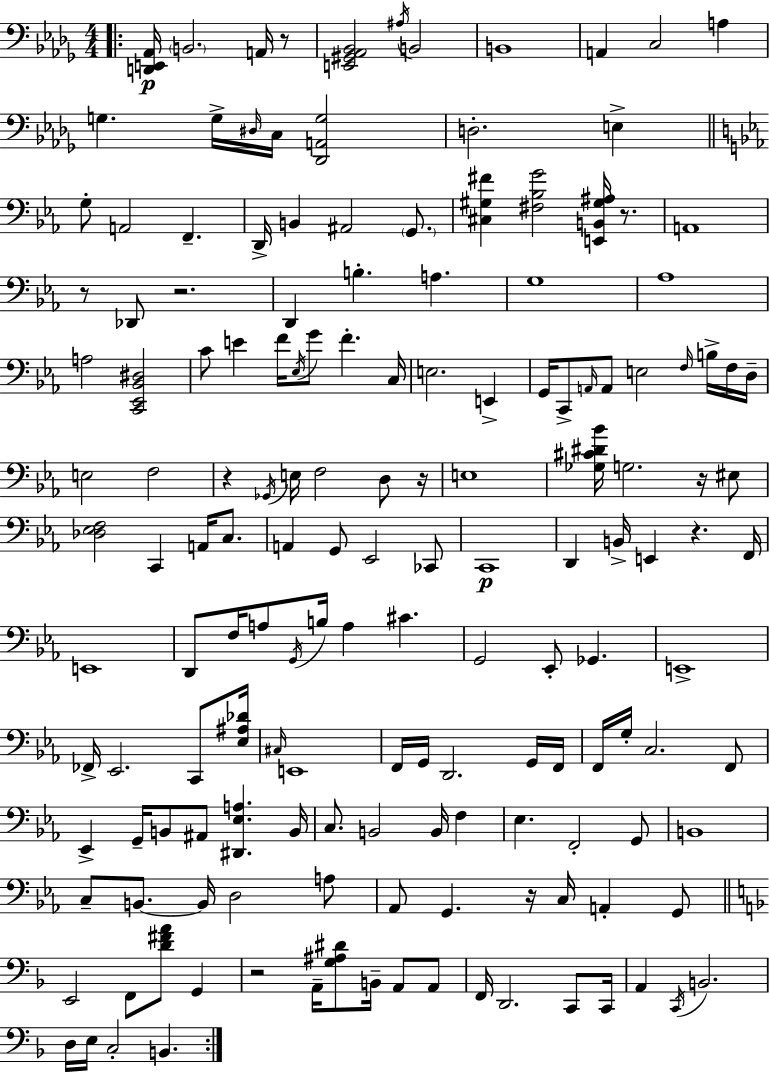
X:1
T:
M:4/4
L:1/8
K:Bbm clef=bass
|: !p![=D,,=E,,A,,]/2 =B,,6 =A,,/2 z | [=E,,^G,,A,,B,,]4 {/^A,/2} =B,,4 | =B,,8 | =A,,2 C,4 =A,2 |
=G,3 !accent!=G,/2 {^D,/2} C,/2 [_D,,=A,,=G,]4 | .=D,6 !accent!=E,2 ||
K:Eb clef=bass
.G, =A,,4 !tenuto!F,,3 | !accent!D,,/2 =B,,2 ^A,,4 G,,3/2 | [^C,^G,^F]2 [^F,B,=G]4 [=E,,=B,,^G,^A,]/2 z3/2 | =A,,8 |
z _D,, z6 | D,,2 .=B,3 =A,3 | G,8 | A,8 |
=A,4 [C,,E,,B,,^D,]4 | C =E2 F/2 {/_E,/2} G .F3 C,/2 | =E,6 !accent!=E,,2 | G,,/2 !accent!C,, {=A,,/2} =A,, =E,4 {F,/2} !accent!=B,/2 F,/2 !tenuto!D,/2 |
=E,4 F,4 | z2 {/_G,,/2} =E,/2 F,4 D, z/2 | =E,8 | [_G,^C^DB]/2 =G,6 z/2 ^E, |
[_D,E,F,]4 C,,2 =A,,/2 C,3/2 | =A,,2 G,, E,,4 _C,, | !p!C,,8 | D,,2 !accent!=B,,/2 =E,,2 z3 F,,/2 |
=E,,8 | D,, F,/2 =A, {/G,,/2} =B,/2 =A,2 ^C3 | G,,4 .E,, _G,,3 | !accent!=E,,8 |
!accent!_F,,/2 E,,6 C,, [E,^A,_D]/2 | {^C,/2} =E,,8 | F,,/2 G,,/2 D,,6 G,,/2 F,,/2 | F,,/2 .G,/2 C,6 F,, |
!accent!E,,2 !tenuto!G,,/2 =B,, ^A,, [^D,,E,=A,]3 =B,,/2 | C,3/2 =B,,4 =B,,/2 F,2 | E,3 .F,,4 G,, | =B,,8 |
!tenuto!C, =B,,3/2- =B,,/2 D,4 =A, | A,, G,,3 z/2 C,/2 .=A,,2 G,, ||
K:F clef=bass
E,,4 F,, [D^FA] G,,2 | z4 !tenuto!A,,/2 [G,^A,^D] !tenuto!=B,,/2 =A,, =A,, | F,,/2 D,,6 C,, C,,/2 | A,,2 {/C,,/2} =B,,6 |
D,/2 E,/2 .C,4 =B,,3 :|